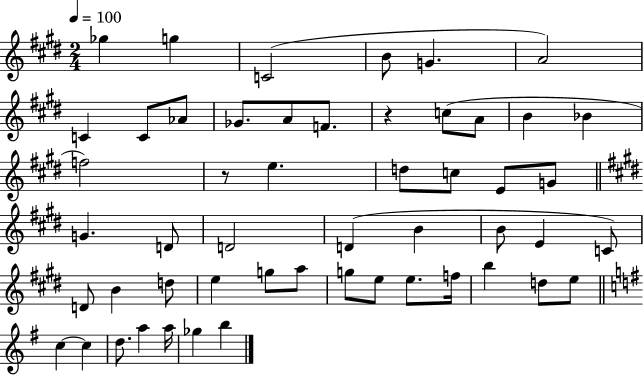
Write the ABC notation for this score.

X:1
T:
M:2/4
L:1/8
Q:1/4=100
K:E
_g2 =g2 | (=C4 | B =G3 | A4) |
=C2 =C _A | _G3/2 A =F3/2 | z2 (=c A | B2 _B2 |
=f4) | z e3 | =d =c E =G ||
K:E
=G3 =D | =D4 | (=D2 B2 | B E2 =C) |
=D B2 =d | e2 =g a | =g e e3/2 =f/2 | b2 =d e ||
K:Em
c2- c2 | d3/2 a2 a/2 | _g2 b2 |]